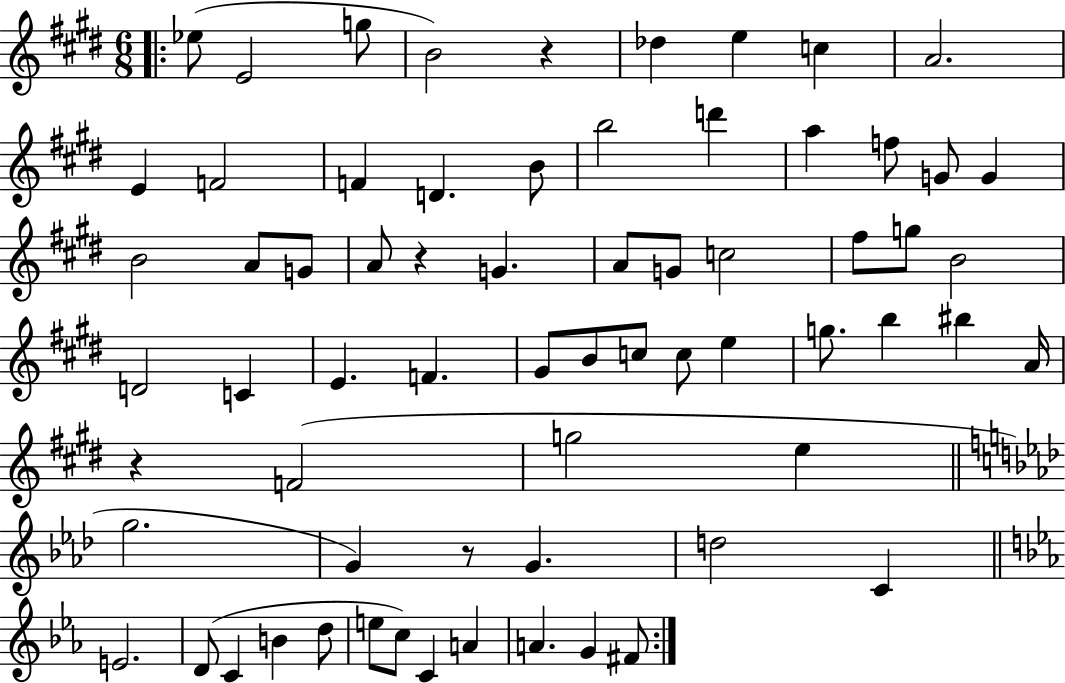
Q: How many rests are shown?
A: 4